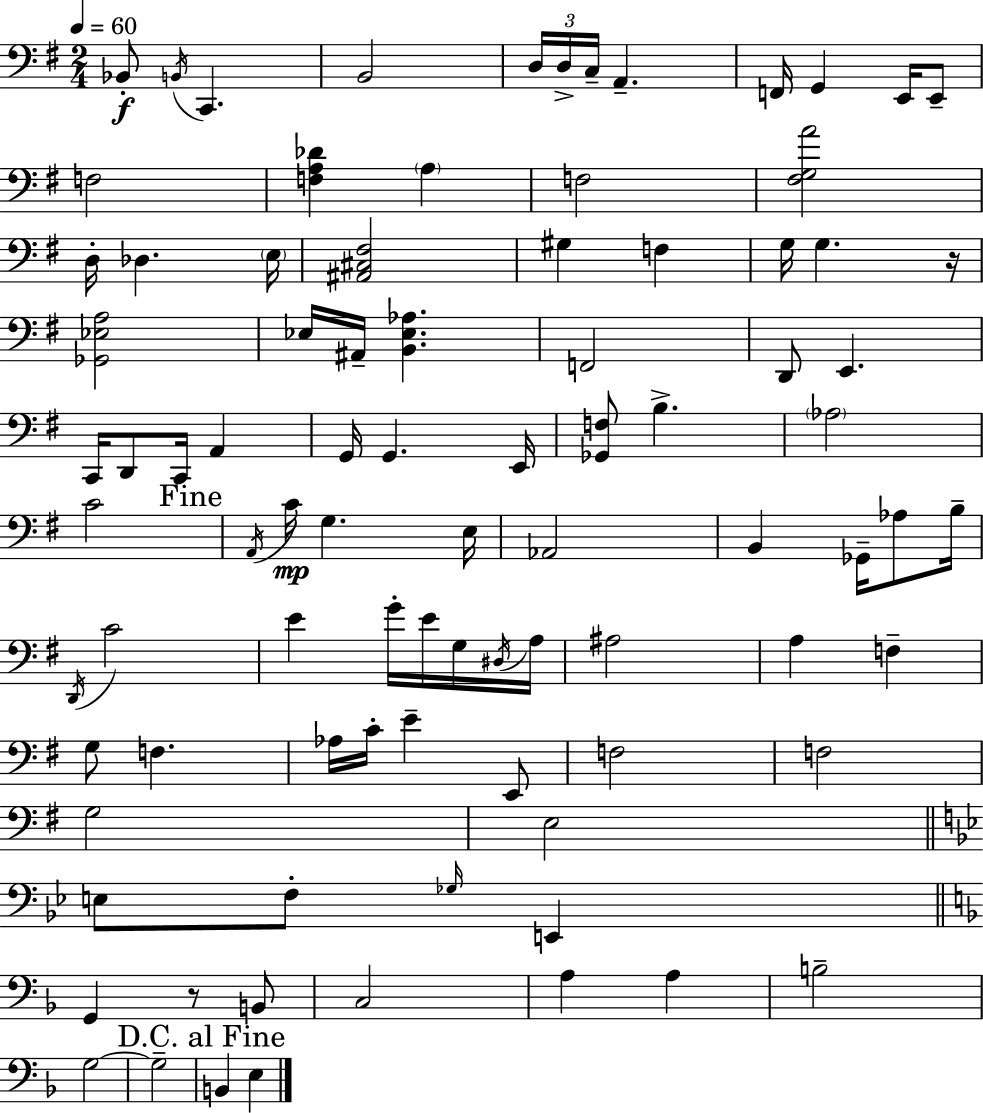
{
  \clef bass
  \numericTimeSignature
  \time 2/4
  \key e \minor
  \tempo 4 = 60
  bes,8-.\f \acciaccatura { b,16 } c,4. | b,2 | \tuplet 3/2 { d16 d16-> c16-- } a,4.-- | f,16 g,4 e,16 e,8-- | \break f2 | <f a des'>4 \parenthesize a4 | f2 | <fis g a'>2 | \break d16-. des4. \parenthesize e16 | <ais, cis fis>2 | gis4 f4 | g16 g4. r16 | \break <ges, ees a>2 | ees16 ais,16-- <b, ees aes>4. | f,2 | d,8 e,4. | \break c,16 d,8 c,16 a,4 | g,16 g,4. e,16 | <ges, f>8 b4.-> | \parenthesize aes2 | \break c'2 | \once \override Score.RehearsalMark.break-visibility = #begin-of-line-invisible \once \override Score.RehearsalMark.self-alignment-X = #RIGHT \mark "Fine" \acciaccatura { a,16 }\mp c'16 g4. e16 | aes,2 | b,4 ges,16-- aes8 b16-- | \break \acciaccatura { d,16 } c'2 | e'4 g'16-. e'16 g16 \acciaccatura { dis16 } a16 | ais2 | a4 f4-- | \break g8 f4. | aes16 c'16-. e'4-- e,8 | f2 | f2 | \break g2 | e2 | \bar "||" \break \key g \minor e8 f8-. \grace { ges16 } e,4 | \bar "||" \break \key f \major g,4 r8 b,8 | c2 | a4 a4 | b2-- | \break g2~ | g2-- | b,4 e4 | \once \override Score.RehearsalMark.break-visibility = #begin-of-line-invisible \once \override Score.RehearsalMark.self-alignment-X = #RIGHT \mark "D.C. al Fine" \bar "|."
}